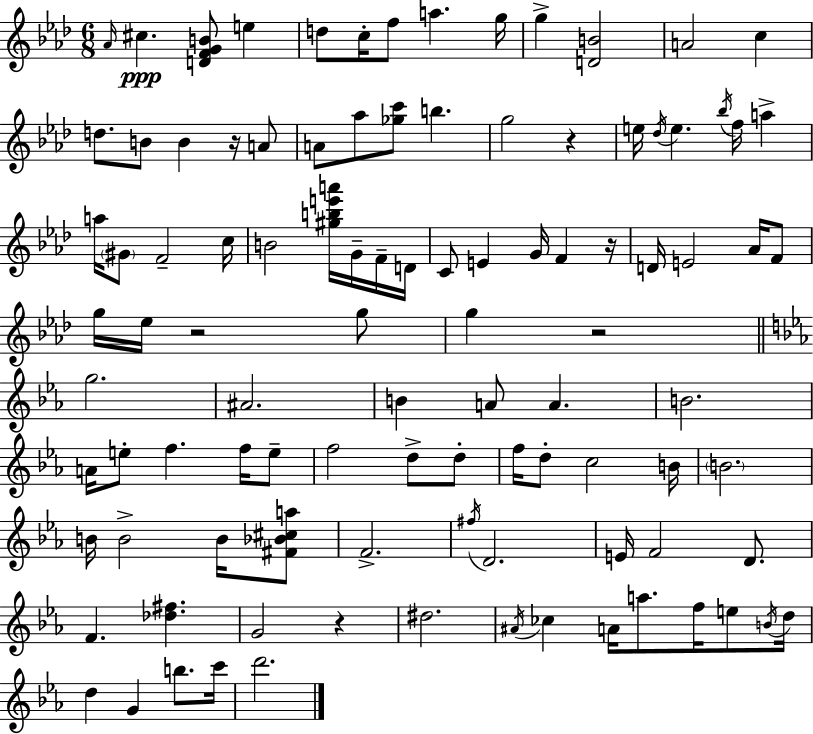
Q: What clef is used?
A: treble